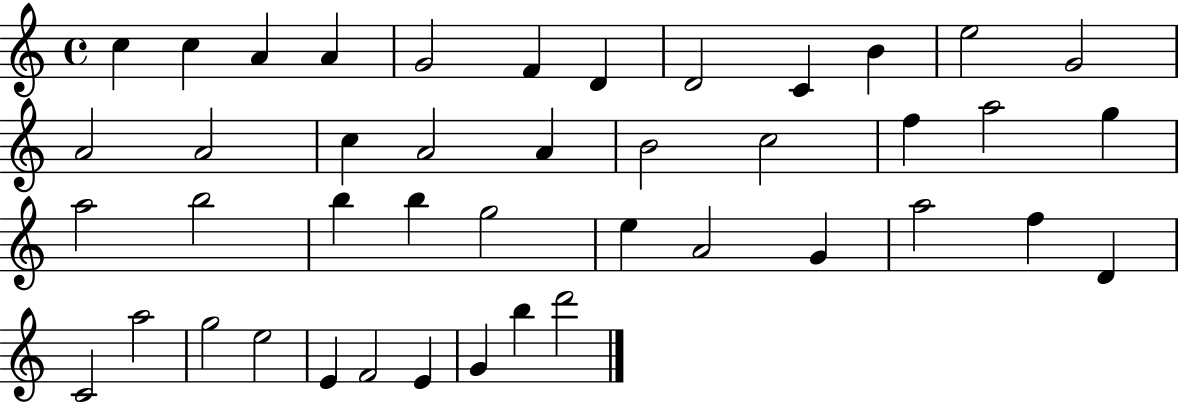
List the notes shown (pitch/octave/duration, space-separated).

C5/q C5/q A4/q A4/q G4/h F4/q D4/q D4/h C4/q B4/q E5/h G4/h A4/h A4/h C5/q A4/h A4/q B4/h C5/h F5/q A5/h G5/q A5/h B5/h B5/q B5/q G5/h E5/q A4/h G4/q A5/h F5/q D4/q C4/h A5/h G5/h E5/h E4/q F4/h E4/q G4/q B5/q D6/h